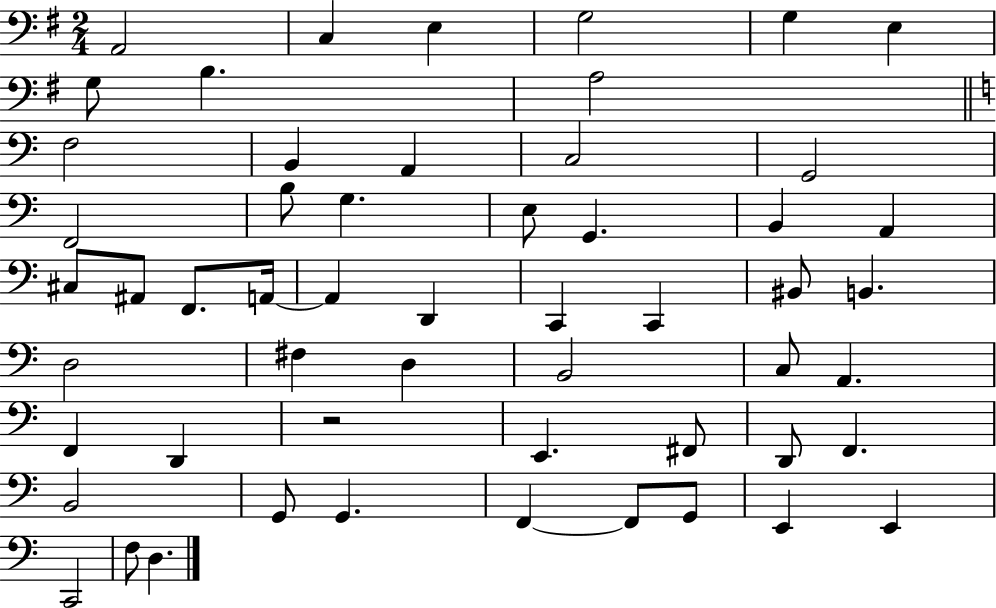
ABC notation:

X:1
T:
M:2/4
L:1/8
K:G clef=bass
A,,4 | C,2 E,2 | G,4 | G,2 E,2 |
G, B,3 | A,4 ||
K:C clef=bass
F,4 | B,,2 A,,2 | C,4 | G,,4 |
F,,4 | B, G,3 | E, G,,3 | B,,2 A,,2 |
^C, ^A,, F,,3/2 =A,,/2- | A,,2 D,,2 | C,,2 C,,2 | ^B,, =B,,3 |
D,4 | ^F,2 D,2 | B,,4 | C, A,,3 |
F,,2 D,,2 | z4 | E,,3 ^F,, | D,, F,,3 |
B,,4 | G,, G,,3 | F,,2- F,, G,, | E,,2 E,,2 |
C,,4 | F, D,3 |]